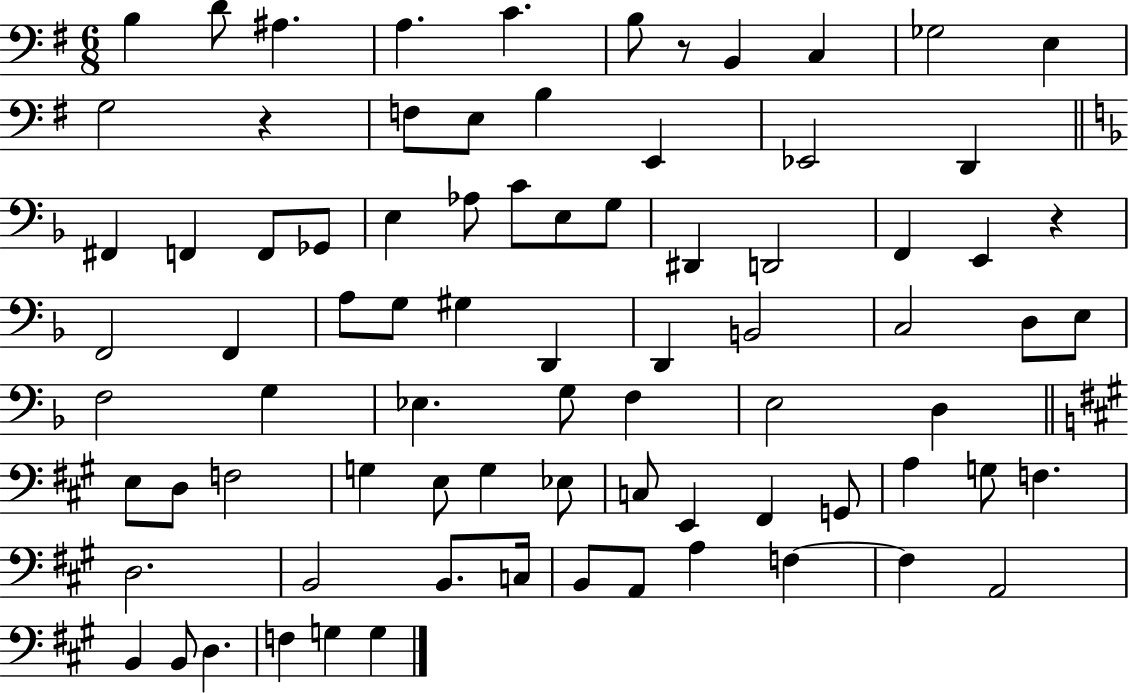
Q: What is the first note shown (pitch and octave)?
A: B3